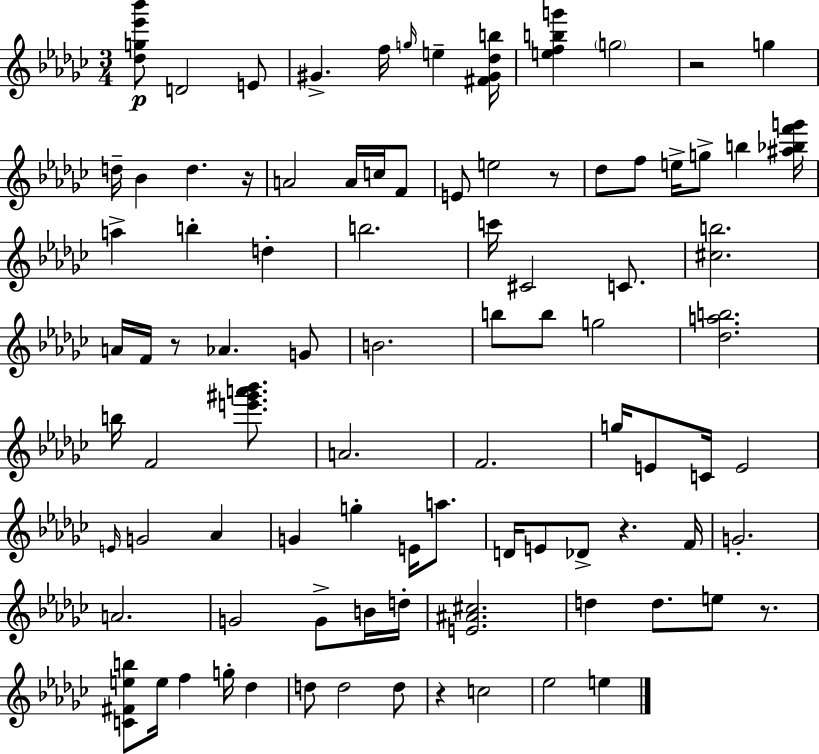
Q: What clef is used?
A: treble